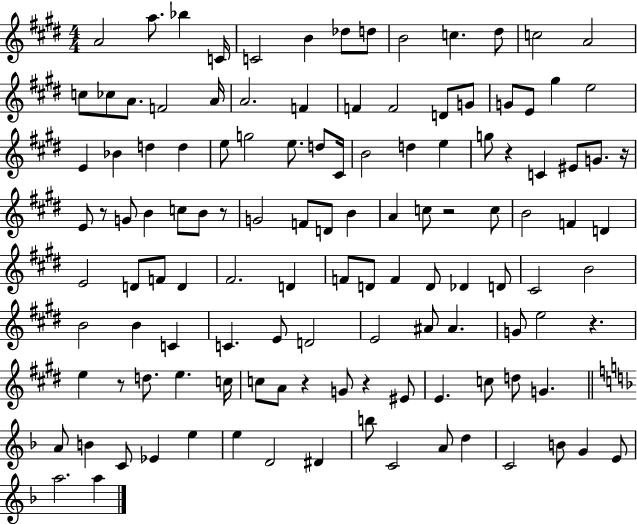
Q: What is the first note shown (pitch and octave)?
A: A4